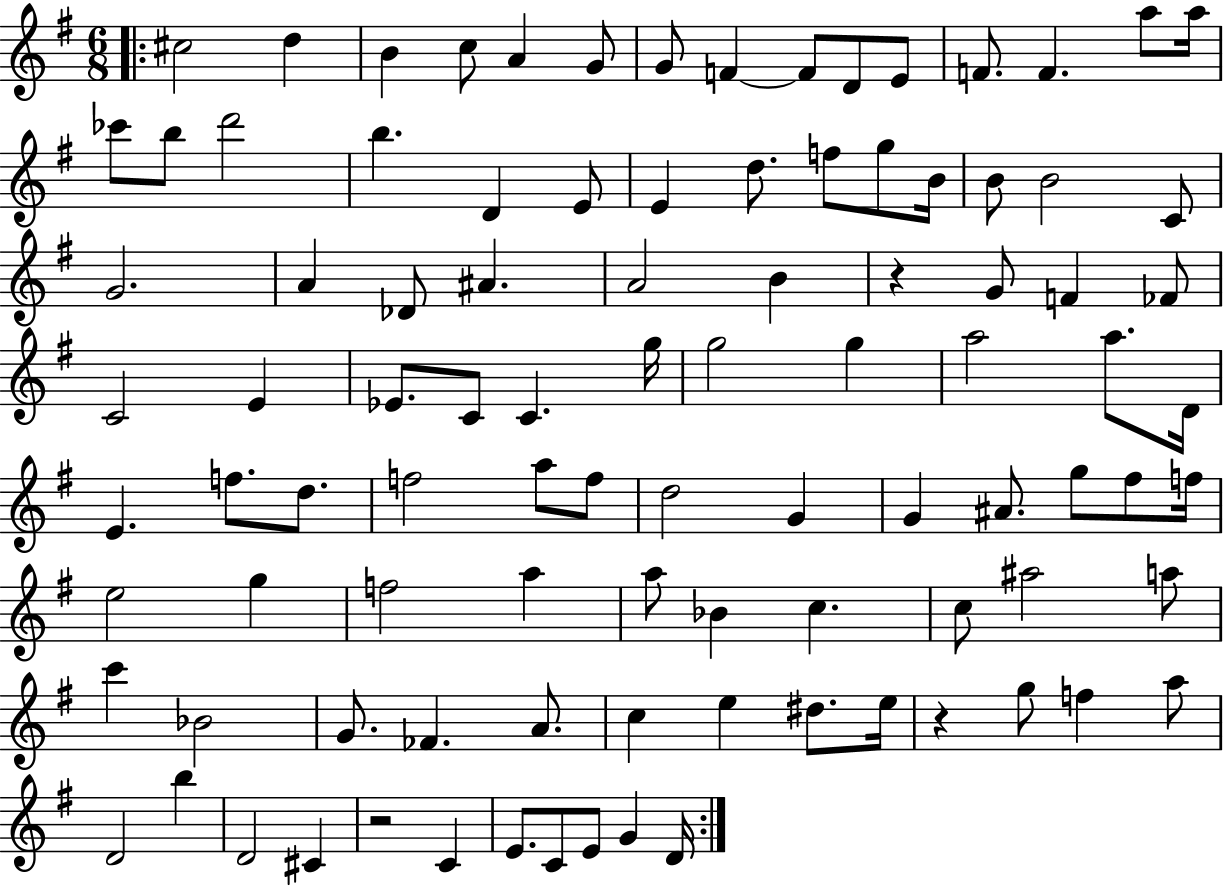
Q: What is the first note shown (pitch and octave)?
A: C#5